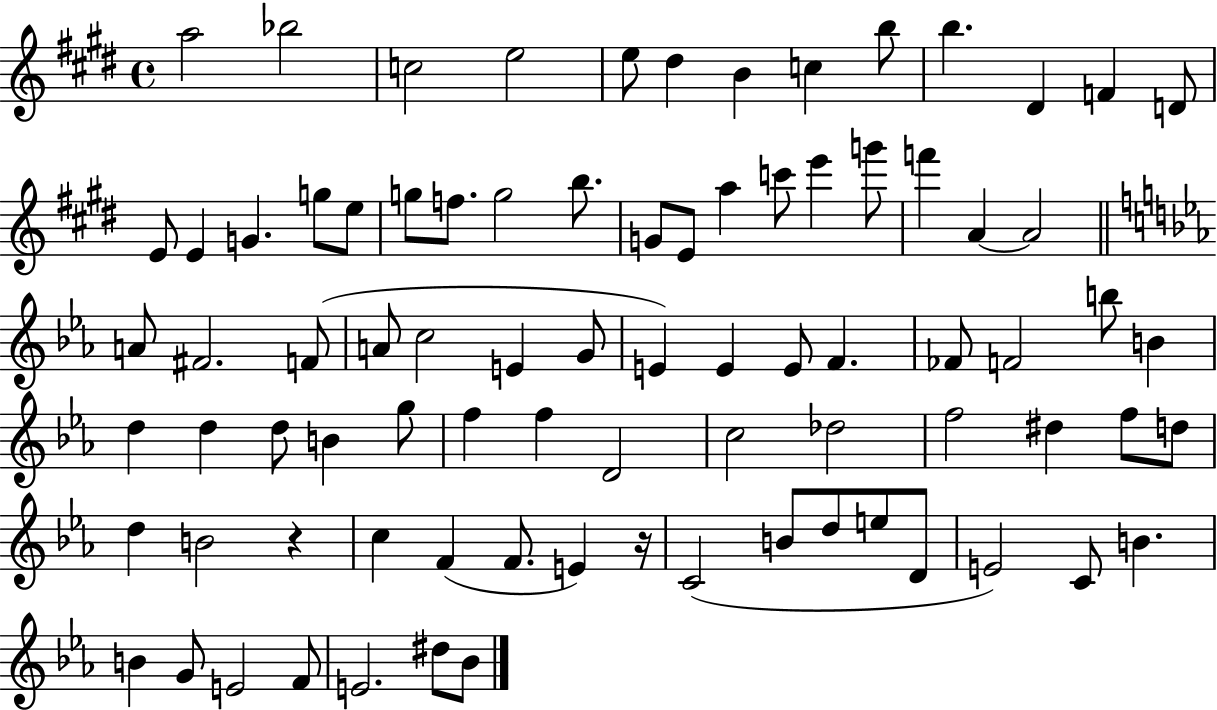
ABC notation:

X:1
T:
M:C
L:1/8
K:E
a4 _b4 | =c4 e4 | e d2 B2 =c2 b | b3 D2 =F2 =D |
E E2 =G3 =g e | =g =f3/2 =g4 b3/2 | =G E a2 =c' e'2 =g' | =f'2 A2- A4 ||
K:Cm
=A ^F6 (=F | =A c4 =E2 G | =E2) =E2 =E F3 | _F =F4 =b =B2 |
d2 d2 d =B2 g | f2 f2 D4 | c4 _d4 | f4 ^d2 f =d |
d2 =B4 z2 | c2 (F2 F3/2 =E2) z/2 | (C4 =B d =e D | =E4) C =B3 |
=B2 G =E4 F | =E6 ^d B |]